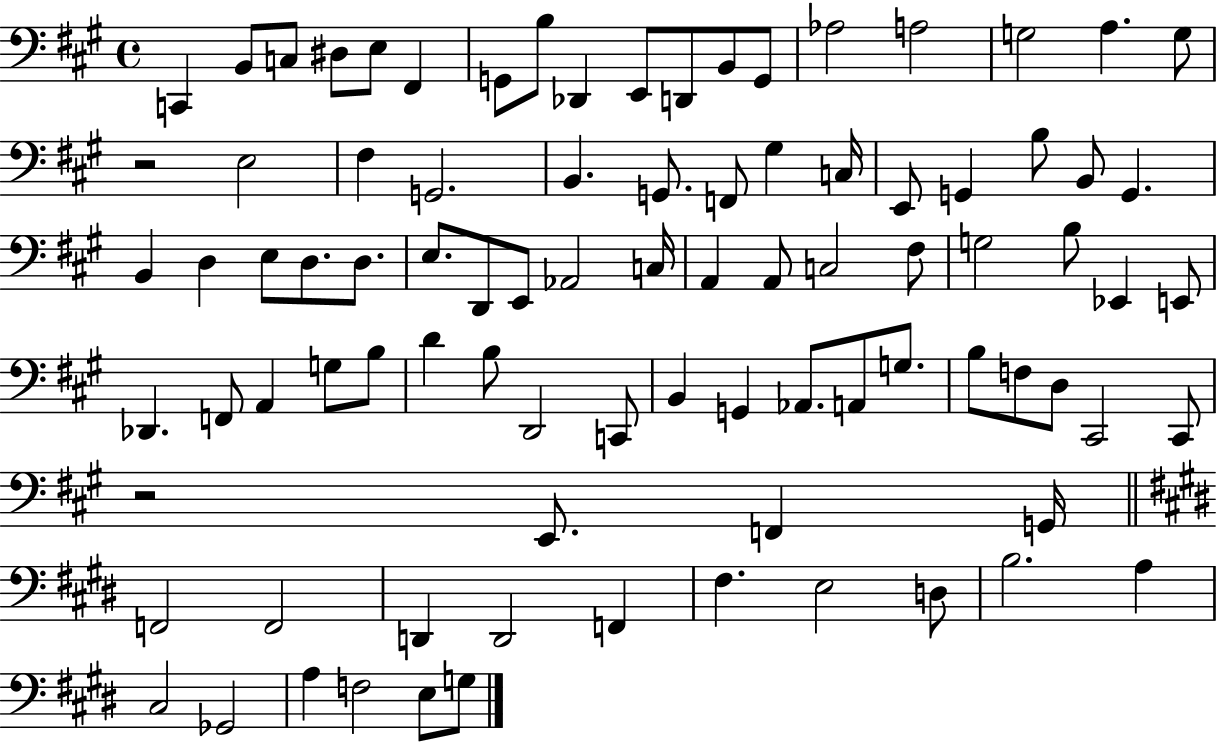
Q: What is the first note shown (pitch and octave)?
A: C2